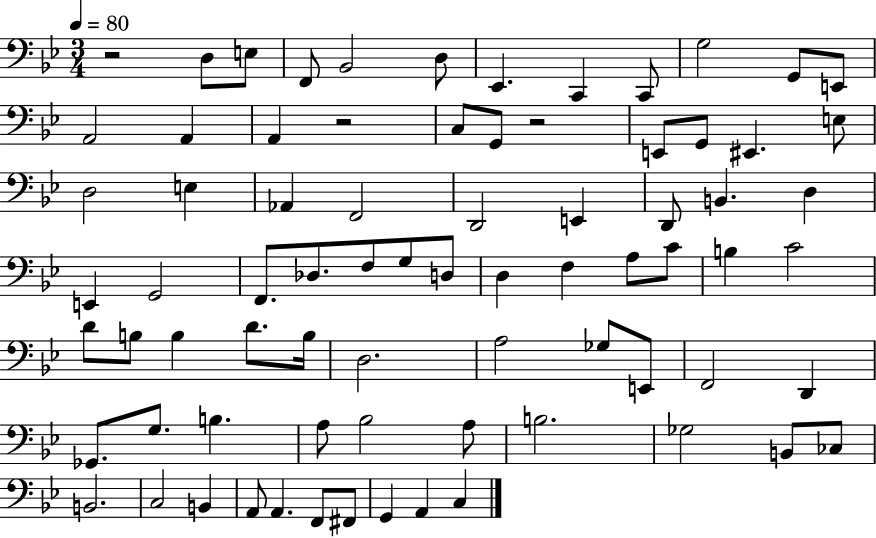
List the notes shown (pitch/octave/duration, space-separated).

R/h D3/e E3/e F2/e Bb2/h D3/e Eb2/q. C2/q C2/e G3/h G2/e E2/e A2/h A2/q A2/q R/h C3/e G2/e R/h E2/e G2/e E#2/q. E3/e D3/h E3/q Ab2/q F2/h D2/h E2/q D2/e B2/q. D3/q E2/q G2/h F2/e. Db3/e. F3/e G3/e D3/e D3/q F3/q A3/e C4/e B3/q C4/h D4/e B3/e B3/q D4/e. B3/s D3/h. A3/h Gb3/e E2/e F2/h D2/q Gb2/e. G3/e. B3/q. A3/e Bb3/h A3/e B3/h. Gb3/h B2/e Cb3/e B2/h. C3/h B2/q A2/e A2/q. F2/e F#2/e G2/q A2/q C3/q